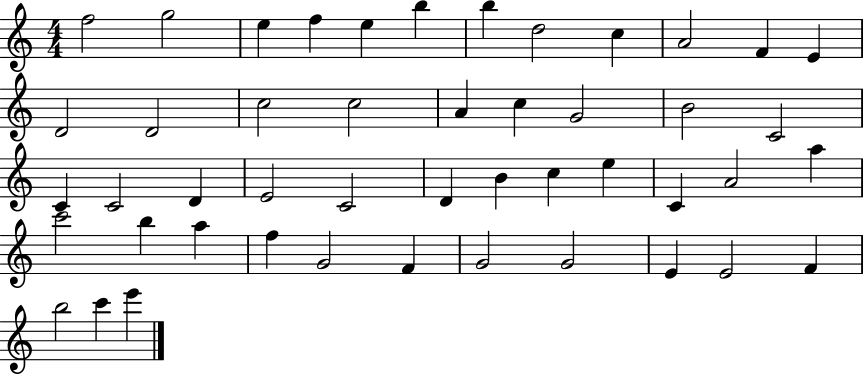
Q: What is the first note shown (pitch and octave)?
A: F5